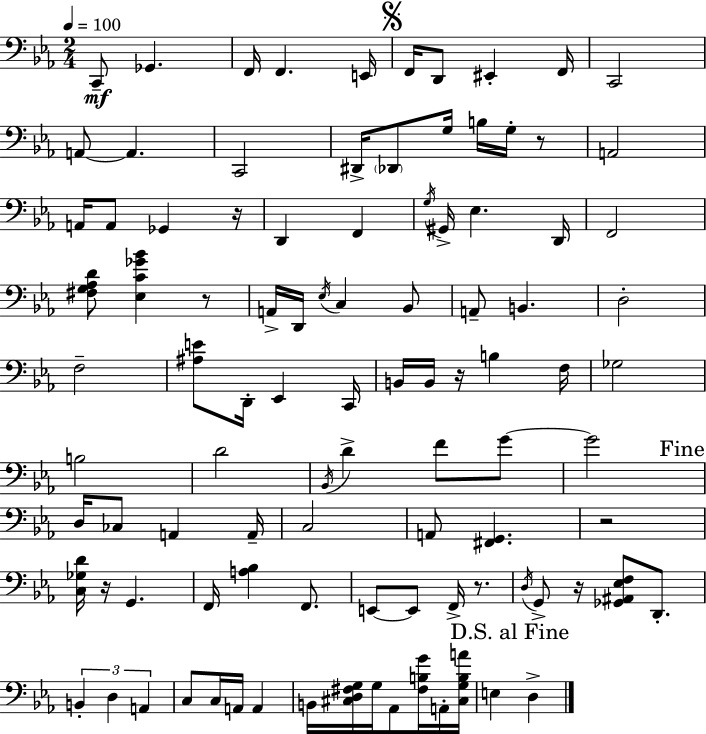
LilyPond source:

{
  \clef bass
  \numericTimeSignature
  \time 2/4
  \key c \minor
  \tempo 4 = 100
  c,8--\mf ges,4. | f,16 f,4. e,16 | \mark \markup { \musicglyph "scripts.segno" } f,16 d,8 eis,4-. f,16 | c,2 | \break a,8~ a,4. | c,2 | dis,16-> \parenthesize des,8 g16 b16 g16-. r8 | a,2 | \break a,16 a,8 ges,4 r16 | d,4 f,4 | \acciaccatura { g16 } gis,16-> ees4. d,16 | f,2 | \break <fis g aes d'>8 <ees c' ges' bes'>4 r8 | a,16-> d,16 \acciaccatura { ees16 } c4 bes,8 | a,8-- b,4. | d2-. | \break f2-- | <ais e'>8 d,16-. ees,4 c,16 | b,16 b,16 r16 b4 f16 | ges2 | \break b2 | d'2 | \acciaccatura { bes,16 } d'4-> f'8 g'8~ | g'2 | \break \once \override Score.RehearsalMark.break-visibility = #begin-of-line-invisible \once \override Score.RehearsalMark.self-alignment-X = #RIGHT \mark "Fine" d16 ces8 a,4 a,16-- | c2 | a,8 <fis, g,>4. | r2 | \break <c ges d'>16 r16 g,4. | f,16 <a bes>4 f,8. | e,8~ e,8 f,16-> r8. | \acciaccatura { d16 } g,8-> r16 <ges, ais, ees f>8 d,8.-. | \break \tuplet 3/2 { b,4-. d4 a,4 } | c8 c16 a,16 a,4 | b,16 <cis d fis g>16 g16 aes,8 <fis b g'>16 a,16-. <cis g b a'>16 | e4 d4-> | \break \once \override Score.RehearsalMark.break-visibility = #begin-of-line-invisible \once \override Score.RehearsalMark.self-alignment-X = #RIGHT \mark "D.S. al Fine" \bar "|."
}